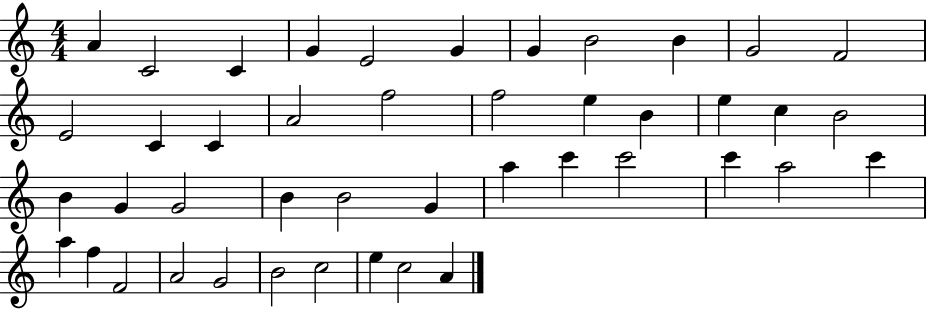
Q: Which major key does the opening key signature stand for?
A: C major